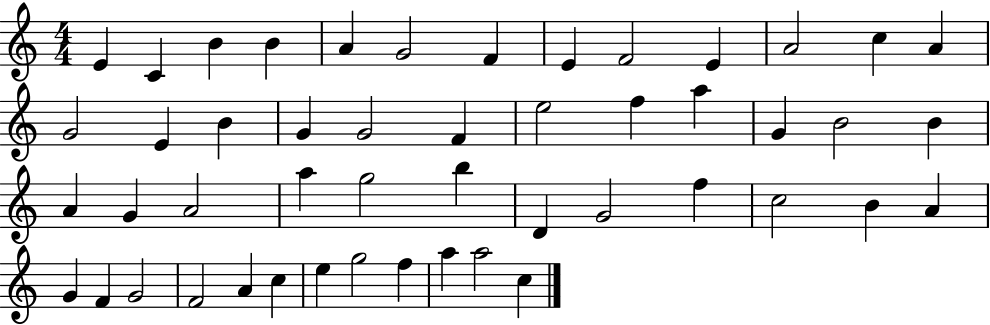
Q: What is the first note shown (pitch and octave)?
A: E4